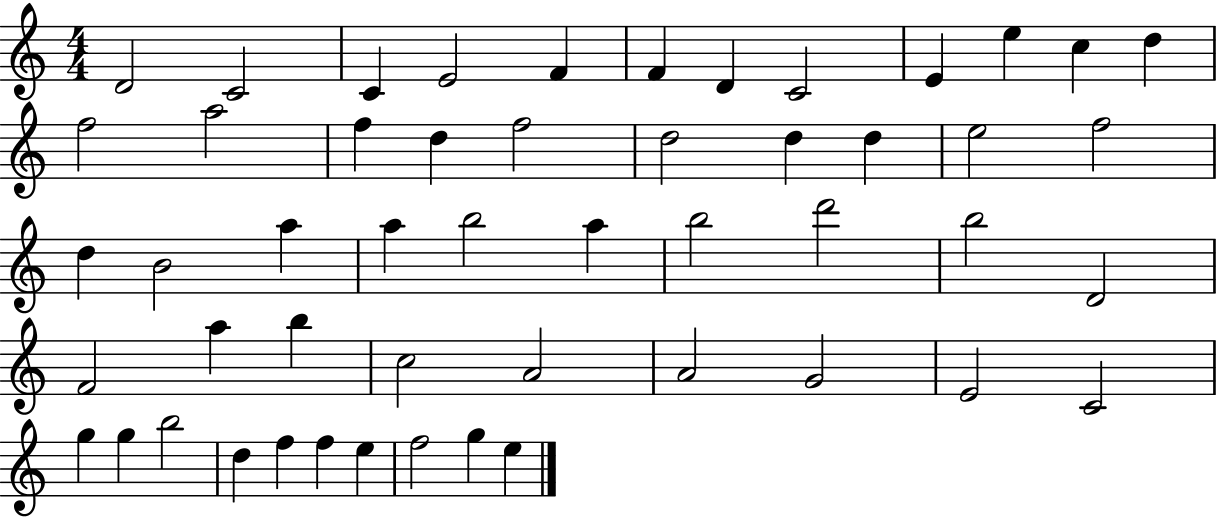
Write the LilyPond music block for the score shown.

{
  \clef treble
  \numericTimeSignature
  \time 4/4
  \key c \major
  d'2 c'2 | c'4 e'2 f'4 | f'4 d'4 c'2 | e'4 e''4 c''4 d''4 | \break f''2 a''2 | f''4 d''4 f''2 | d''2 d''4 d''4 | e''2 f''2 | \break d''4 b'2 a''4 | a''4 b''2 a''4 | b''2 d'''2 | b''2 d'2 | \break f'2 a''4 b''4 | c''2 a'2 | a'2 g'2 | e'2 c'2 | \break g''4 g''4 b''2 | d''4 f''4 f''4 e''4 | f''2 g''4 e''4 | \bar "|."
}